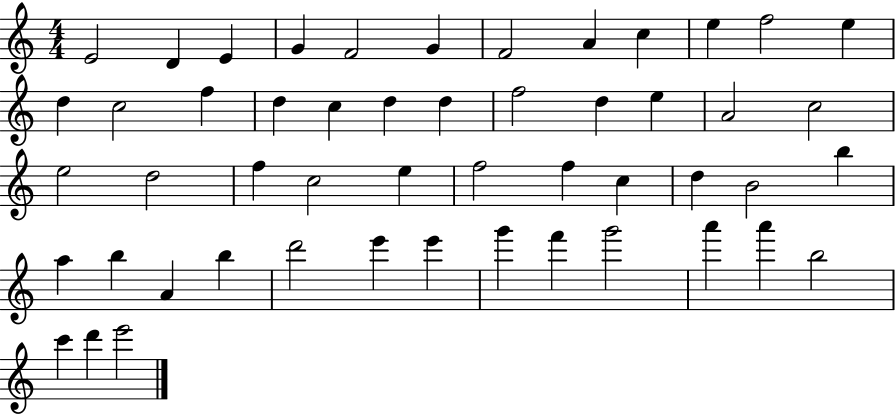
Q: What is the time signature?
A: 4/4